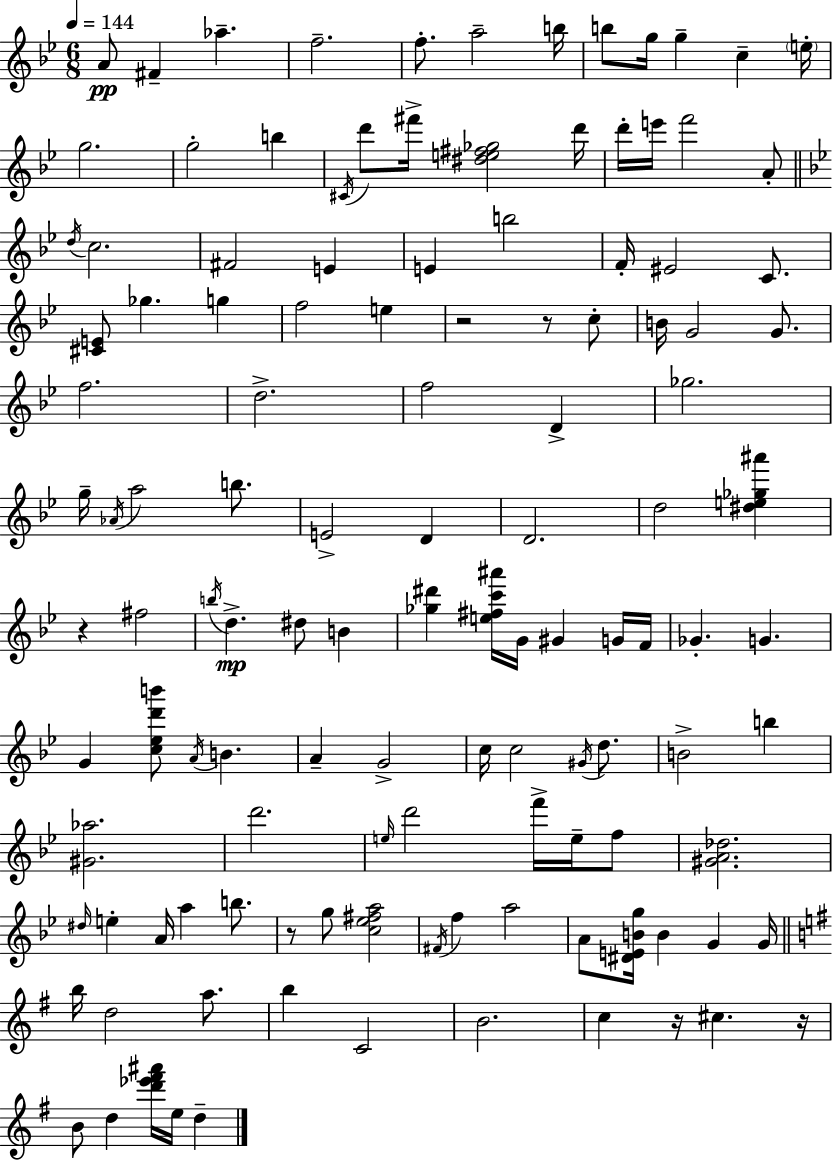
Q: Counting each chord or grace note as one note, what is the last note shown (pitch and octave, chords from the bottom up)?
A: D5